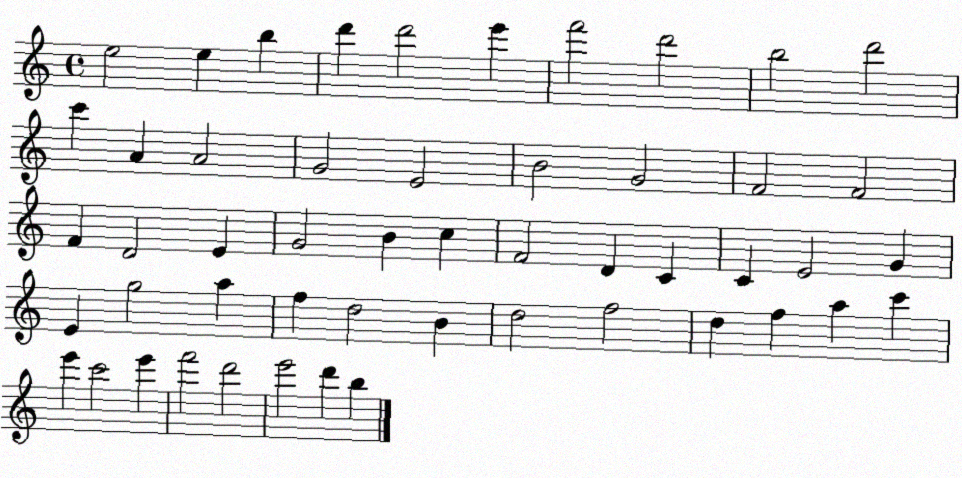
X:1
T:
M:C
L:1/8
K:C
e4 e2 b2 | d'2 d'4 e'2 | f'4 d'4 | b4 d'4 |
c'2 A2 A4 | G4 E4 | B4 G4 | F4 F4 |
F2 D4 E2 | G4 B2 c2 | F4 D2 C2 | C2 E4 G2 |
E2 g4 a2 | f2 d4 B2 | d4 f4 | d2 f2 a2 c'2 |
e'2 c'4 e'2 | f'4 d'4 | e'4 d'2 b2 |]